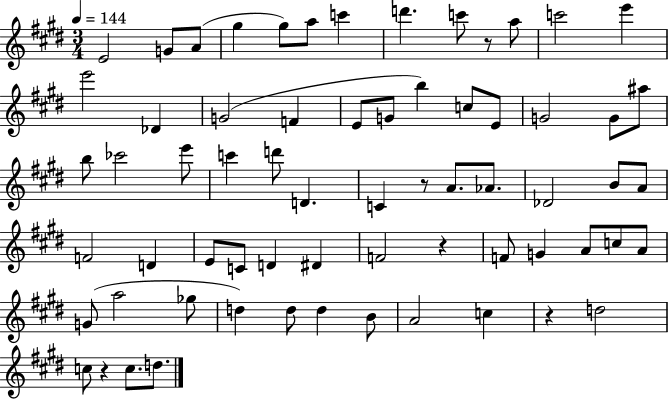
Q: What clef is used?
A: treble